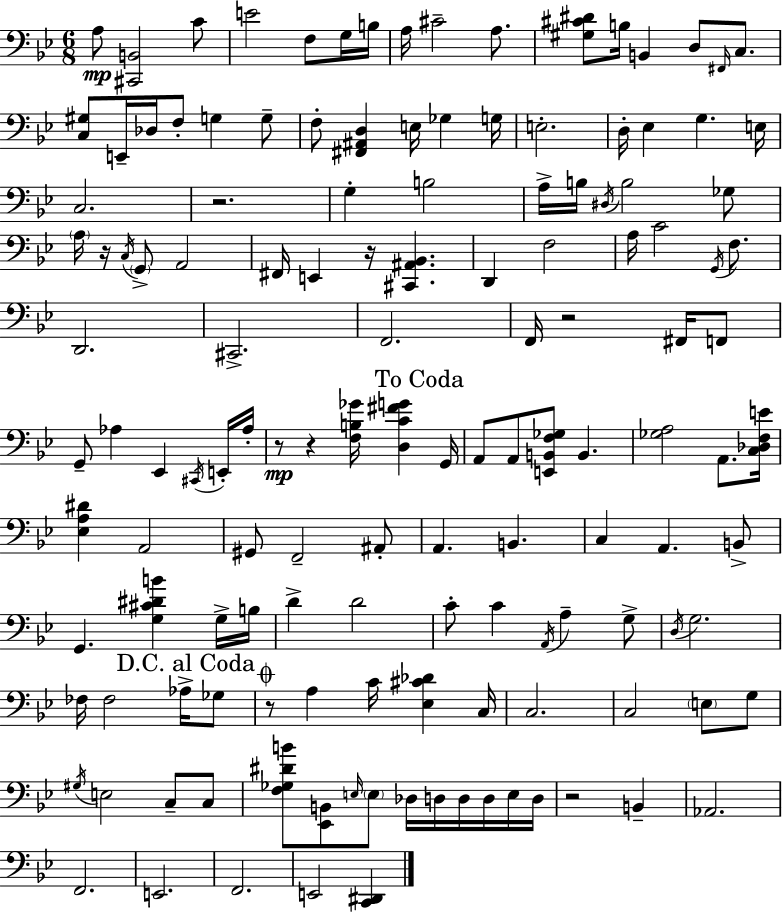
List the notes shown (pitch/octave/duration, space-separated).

A3/e [C#2,B2]/h C4/e E4/h F3/e G3/s B3/s A3/s C#4/h A3/e. [G#3,C#4,D#4]/e B3/s B2/q D3/e {F#2/s} C3/e. [C3,G#3]/e E2/s Db3/s F3/e G3/q G3/e F3/e [F#2,A#2,D3]/q E3/s Gb3/q G3/s E3/h. D3/s Eb3/q G3/q. E3/s C3/h. R/h. G3/q B3/h A3/s B3/s {D#3/s} B3/h Gb3/e A3/s R/s {C3/s} G2/e A2/h F#2/s E2/q R/s [C#2,A#2,Bb2]/q. D2/q F3/h A3/s C4/h {G2/s} F3/e. D2/h. C#2/h. F2/h. F2/s R/h F#2/s F2/e G2/e Ab3/q Eb2/q {C#2/s} E2/s Ab3/s R/e R/q [F3,B3,Gb4]/s [D3,C4,F#4,G4]/q G2/s A2/e A2/e [E2,B2,F3,Gb3]/e B2/q. [Gb3,A3]/h A2/e. [C3,Db3,F3,E4]/s [Eb3,A3,D#4]/q A2/h G#2/e F2/h A#2/e A2/q. B2/q. C3/q A2/q. B2/e G2/q. [G3,C#4,D#4,B4]/q G3/s B3/s D4/q D4/h C4/e C4/q {A2/s} A3/q G3/e {D3/s} G3/h. Fb3/s Fb3/h Ab3/s Gb3/e R/e A3/q C4/s [Eb3,C#4,Db4]/q C3/s C3/h. C3/h E3/e G3/e {G#3/s} E3/h C3/e C3/e [F3,Gb3,D#4,B4]/e [Eb2,B2]/e {E3/s} E3/e Db3/s D3/s D3/s D3/s E3/s D3/s R/h B2/q Ab2/h. F2/h. E2/h. F2/h. E2/h [C2,D#2]/q